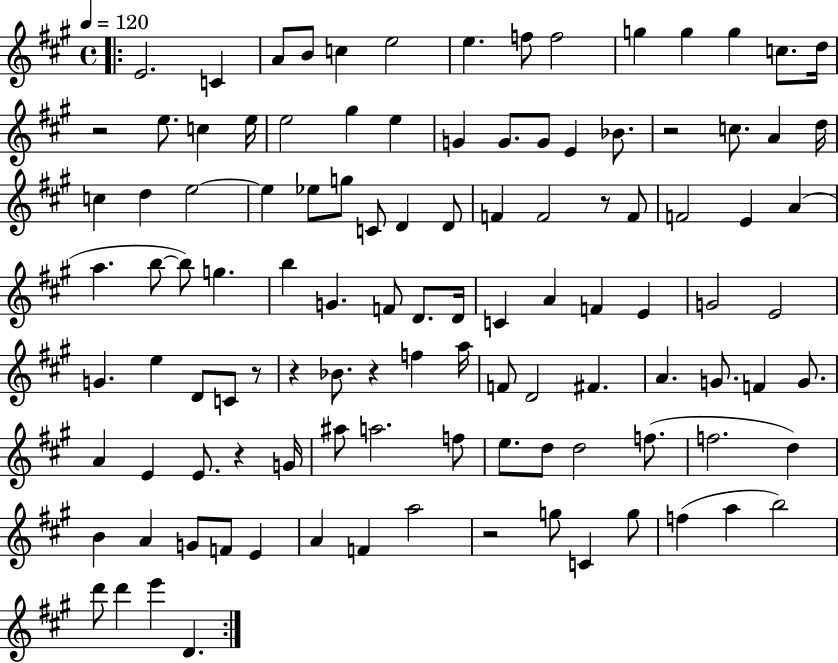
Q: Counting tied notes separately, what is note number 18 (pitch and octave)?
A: E5